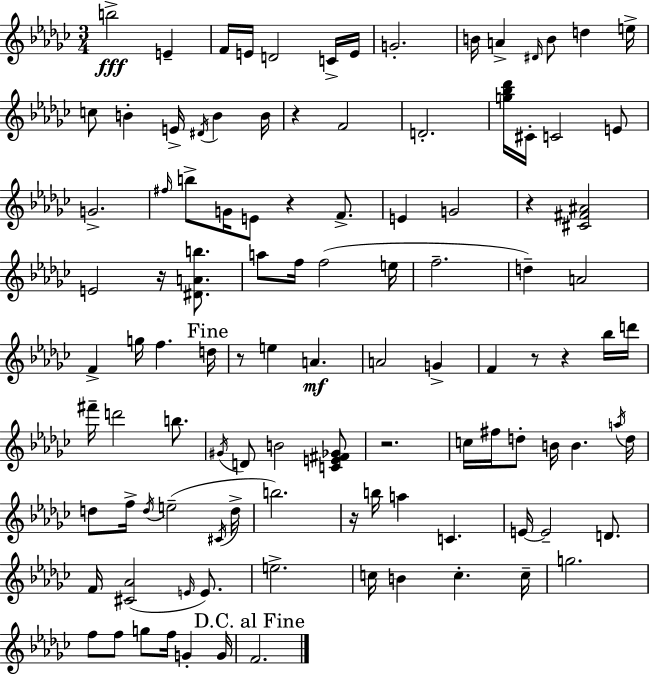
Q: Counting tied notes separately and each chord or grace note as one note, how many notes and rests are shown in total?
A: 108